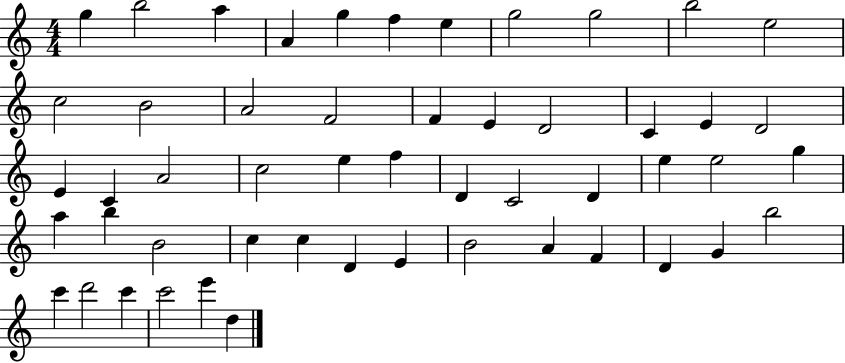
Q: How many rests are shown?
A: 0